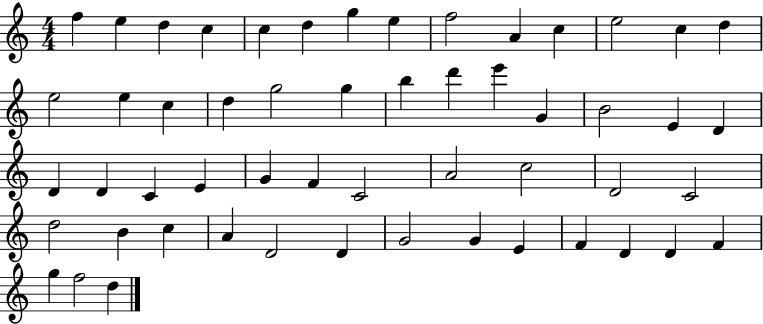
{
  \clef treble
  \numericTimeSignature
  \time 4/4
  \key c \major
  f''4 e''4 d''4 c''4 | c''4 d''4 g''4 e''4 | f''2 a'4 c''4 | e''2 c''4 d''4 | \break e''2 e''4 c''4 | d''4 g''2 g''4 | b''4 d'''4 e'''4 g'4 | b'2 e'4 d'4 | \break d'4 d'4 c'4 e'4 | g'4 f'4 c'2 | a'2 c''2 | d'2 c'2 | \break d''2 b'4 c''4 | a'4 d'2 d'4 | g'2 g'4 e'4 | f'4 d'4 d'4 f'4 | \break g''4 f''2 d''4 | \bar "|."
}